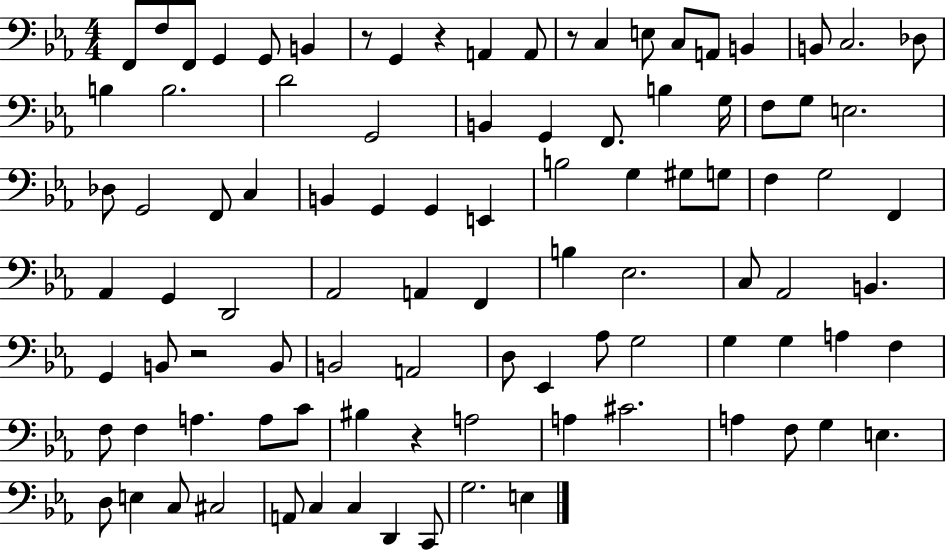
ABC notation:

X:1
T:
M:4/4
L:1/8
K:Eb clef=bass
F,, F, F,, G,,2 G,, =B,,2 | z G,,2 z2 =A,,2 =A,, | z C,2 =E, C, =A,, =B,,2 | =B,, C,6 _D, |
=B,2 =B,6 | D4 G,,4 | =B,,2 G,,2 F,,3/2 =B,2 G,/2 | F, G, =E,6 |
_D, G,,4 F,, C,2 | =B,,2 G,,2 G,,2 =E,,2 | =B,4 G,2 ^G, =G, | F,2 G,4 F,,2 |
A,,2 G,,2 D,,4 | A,,4 =A,,2 F,,2 | =B,2 E,6 | C, A,,4 =B,,3 |
G,,2 =B,, z4 =B,, | =B,,4 =A,,4 | D, E,,2 A, G,4 | G,2 G,2 =A,2 F,2 |
F, F,2 =A,3 =A, C | ^B,2 z2 =A,4 | =A,2 ^C6 | =A,2 F, G,2 =E,3 |
D, =E,2 C, ^C,4 | =A,, C,2 C,2 D,,2 C,, | G,6 =E,2 |]